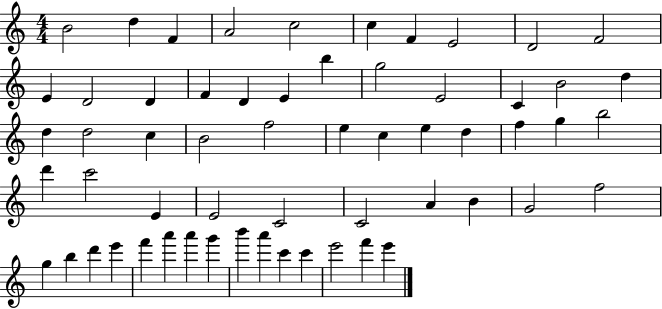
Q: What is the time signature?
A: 4/4